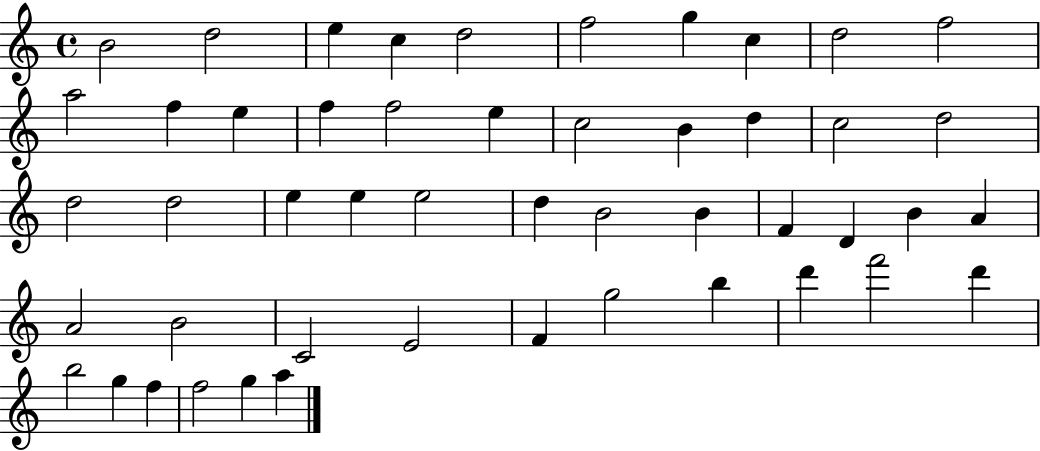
{
  \clef treble
  \time 4/4
  \defaultTimeSignature
  \key c \major
  b'2 d''2 | e''4 c''4 d''2 | f''2 g''4 c''4 | d''2 f''2 | \break a''2 f''4 e''4 | f''4 f''2 e''4 | c''2 b'4 d''4 | c''2 d''2 | \break d''2 d''2 | e''4 e''4 e''2 | d''4 b'2 b'4 | f'4 d'4 b'4 a'4 | \break a'2 b'2 | c'2 e'2 | f'4 g''2 b''4 | d'''4 f'''2 d'''4 | \break b''2 g''4 f''4 | f''2 g''4 a''4 | \bar "|."
}